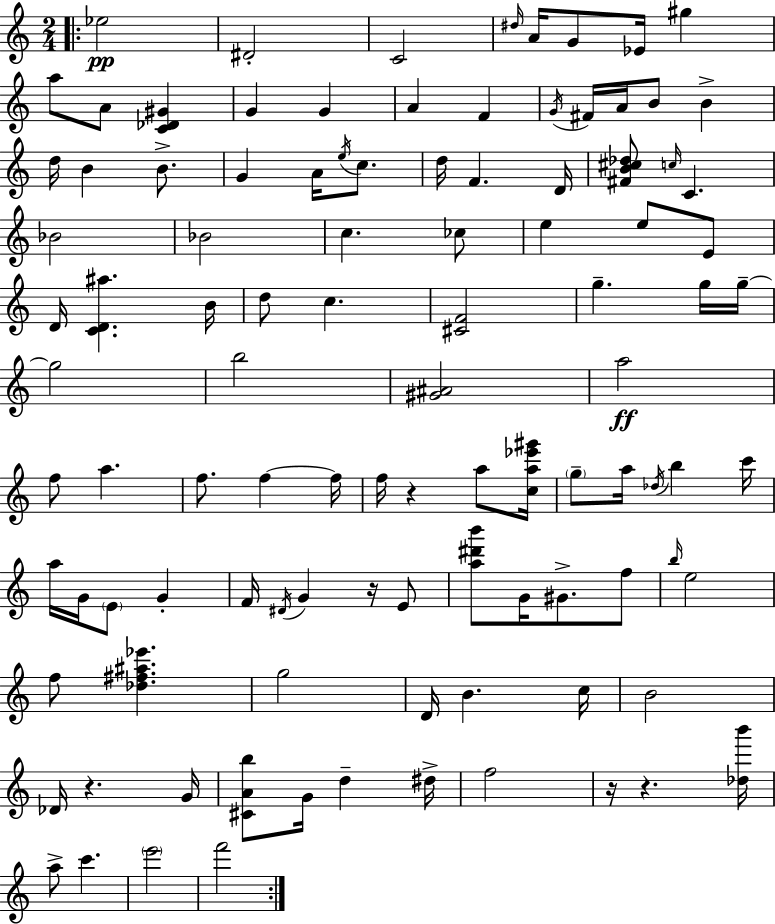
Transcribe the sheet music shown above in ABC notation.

X:1
T:
M:2/4
L:1/8
K:C
|: !pp!_e4 | .^D4 | C4 | {^d/2} A/2 G _E/2 ^g2 |
a A [C_D^G]2 | G2 G2 | A2 F2 | {/G/2} ^F/2 A/2 B !accent!B2 |
d/2 B2 !accent!B3/2 | G2 A/2 {/e/2} c3/2 | d/2 F3 D/2 | [^FB^c_d] {=c/2} =C3 |
_B4 | _B4 | c3 _c | e2 e E |
D/2 [CD^a]3 B/2 | d c3 | [^CF]4 | !tenuto!g3 g/2 !tenuto!g/2- |
g4 | b4 | [^G^A]4 | !ff!a4 |
f a3 | f3/2 f2- f/2 | f/2 z2 a [ca_e'^g']/2 | !tenuto!g a/2 {/_d/2} b2 c'/2 |
a/2 G/2 E .G2 | F/2 {/^D/2} G2 z/2 E | [a^d'b'] G/2 !accent!^G3/2 f | {b/2} e4 |
f [_d^f^a_e']3 | g4 | D/2 B3 c/2 | B4 |
_D/2 z3 G/2 | [^CAb] G/2 !tenuto!d2 !accent!^d/2 | f4 | z/2 z3 [_db']/2 |
!accent!a c'3 | e'4 | f'4 :|